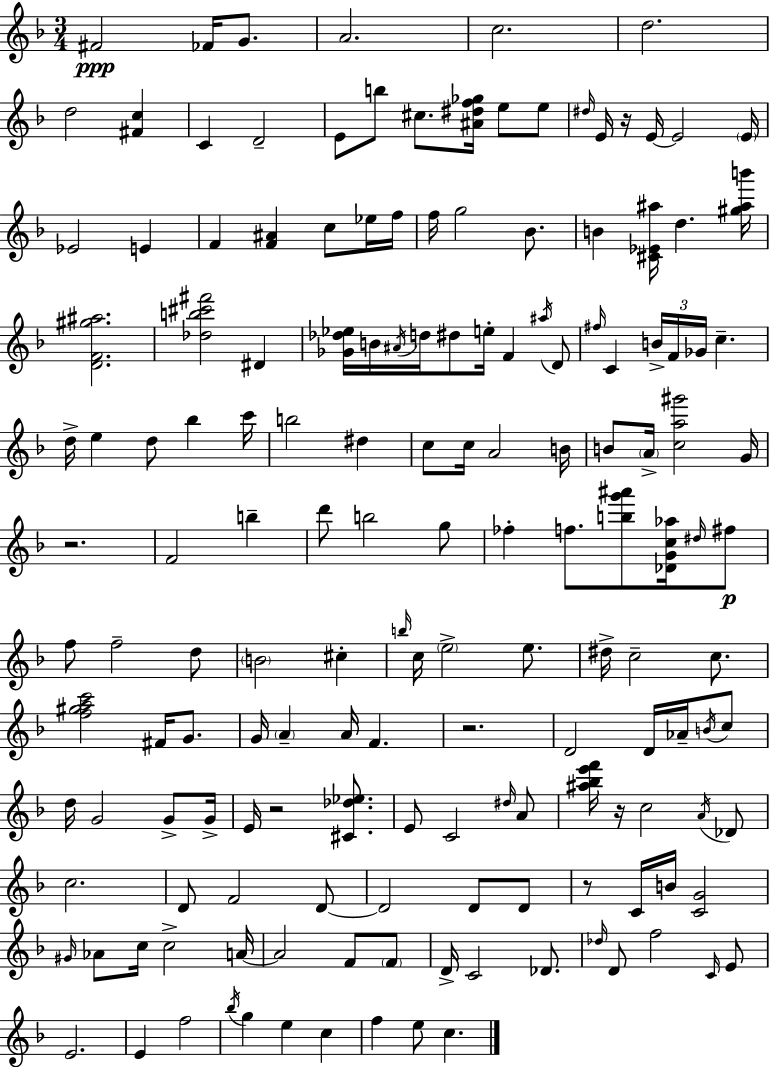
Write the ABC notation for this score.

X:1
T:
M:3/4
L:1/8
K:Dm
!ppp!^F4 _F/2 G3/2 | A6 | c6 | d6 |
d4 [^Fc]2 | C2 !tenuto!D4 | E =b ^c3/2 [^A^df_g]/2 e e | {^d/2} E/2 z/2 E/2- E4 E/2 |
_E4 =E2 | F2 [F^A]2 c _e/2 f/2 | f/2 g4 B3/2 | =B2 [^C_E^a]/2 d3 [^g^a=b']/2 |
[DF^g^a]6 | [_d=b^c'^f']4 ^D2 | [_G_d_e]/2 =B/2 {/^A/2} =d/2 ^d .=e/2 F2 {/^a/2} =D | {^f/2} C2 (3!accent!=B/2 =F/2 _G/2 !tenuto!c3 |
!accent!d/2 e2 d b2 c'/2 | =b4 ^d2 | c c/2 A4 =B/2 | =B !accent!A/2 [ca^g']4 =G/2 |
z6 | F4 !tenuto!=b2 | d' =b4 g | ._f2 =f3/2 [=bg'^a'] [_DGc_a]/2 {^d/2} !p!^f |
f !tenuto!f4 d | =B4 .^c2 | {=b/2} c/2 !accent!e4 e3/2 | !accent!^d/2 !tenuto!c4 c3/2 |
[f^gac']4 ^F/2 =G3/2 | G/2 !tenuto!A2 A/2 F3 | z6 | D4 D/2 !tenuto!_A/2 {/=B/2} c |
d/2 G4 !accent!G !accent!G/2 | E/2 z4 [^C_d_e]3/2 | E C4 {^d/2} A | [^abe'f']/2 z/2 c4 {/=A/2} _D |
c6 | D F4 D- | D4 D D | z C/2 =B/2 [CG]4 |
{^G/2} _A c/2 !accent!c4 =A/2- | A4 F F | !accent!D/2 C4 _D3/2 | {_d/2} =D f4 {C/2} E |
E6 | E2 f4 | {/b/2} g2 e2 c2 | f2 e c3 |]